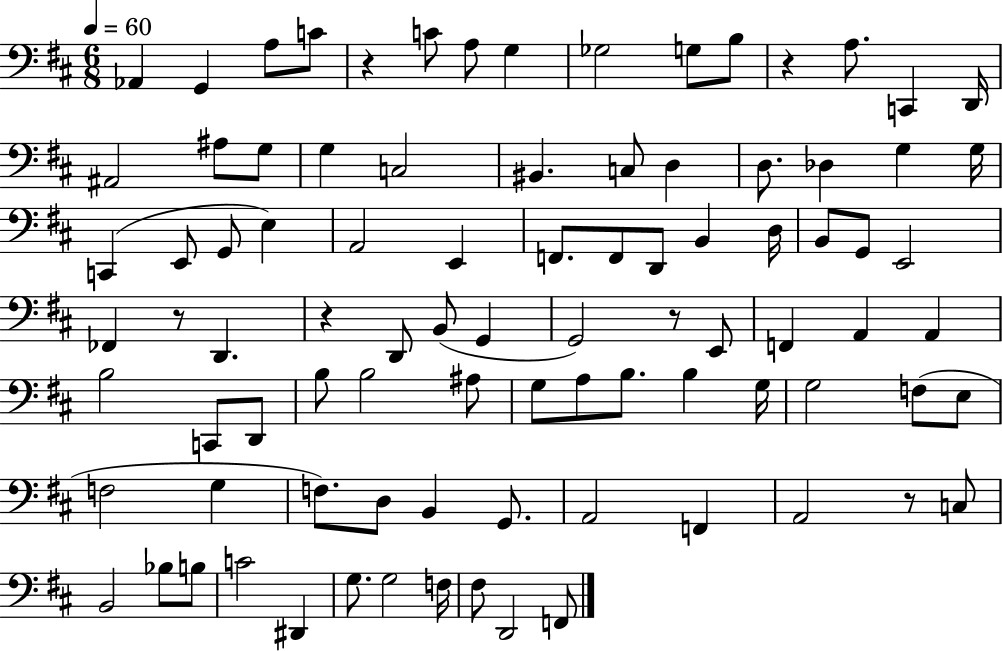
Ab2/q G2/q A3/e C4/e R/q C4/e A3/e G3/q Gb3/h G3/e B3/e R/q A3/e. C2/q D2/s A#2/h A#3/e G3/e G3/q C3/h B#2/q. C3/e D3/q D3/e. Db3/q G3/q G3/s C2/q E2/e G2/e E3/q A2/h E2/q F2/e. F2/e D2/e B2/q D3/s B2/e G2/e E2/h Fb2/q R/e D2/q. R/q D2/e B2/e G2/q G2/h R/e E2/e F2/q A2/q A2/q B3/h C2/e D2/e B3/e B3/h A#3/e G3/e A3/e B3/e. B3/q G3/s G3/h F3/e E3/e F3/h G3/q F3/e. D3/e B2/q G2/e. A2/h F2/q A2/h R/e C3/e B2/h Bb3/e B3/e C4/h D#2/q G3/e. G3/h F3/s F#3/e D2/h F2/e